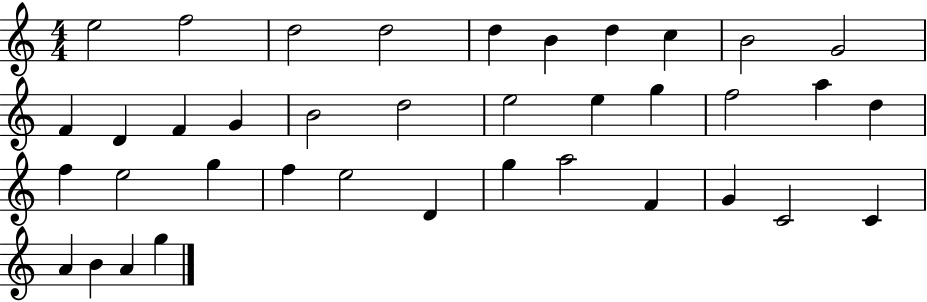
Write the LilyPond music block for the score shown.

{
  \clef treble
  \numericTimeSignature
  \time 4/4
  \key c \major
  e''2 f''2 | d''2 d''2 | d''4 b'4 d''4 c''4 | b'2 g'2 | \break f'4 d'4 f'4 g'4 | b'2 d''2 | e''2 e''4 g''4 | f''2 a''4 d''4 | \break f''4 e''2 g''4 | f''4 e''2 d'4 | g''4 a''2 f'4 | g'4 c'2 c'4 | \break a'4 b'4 a'4 g''4 | \bar "|."
}